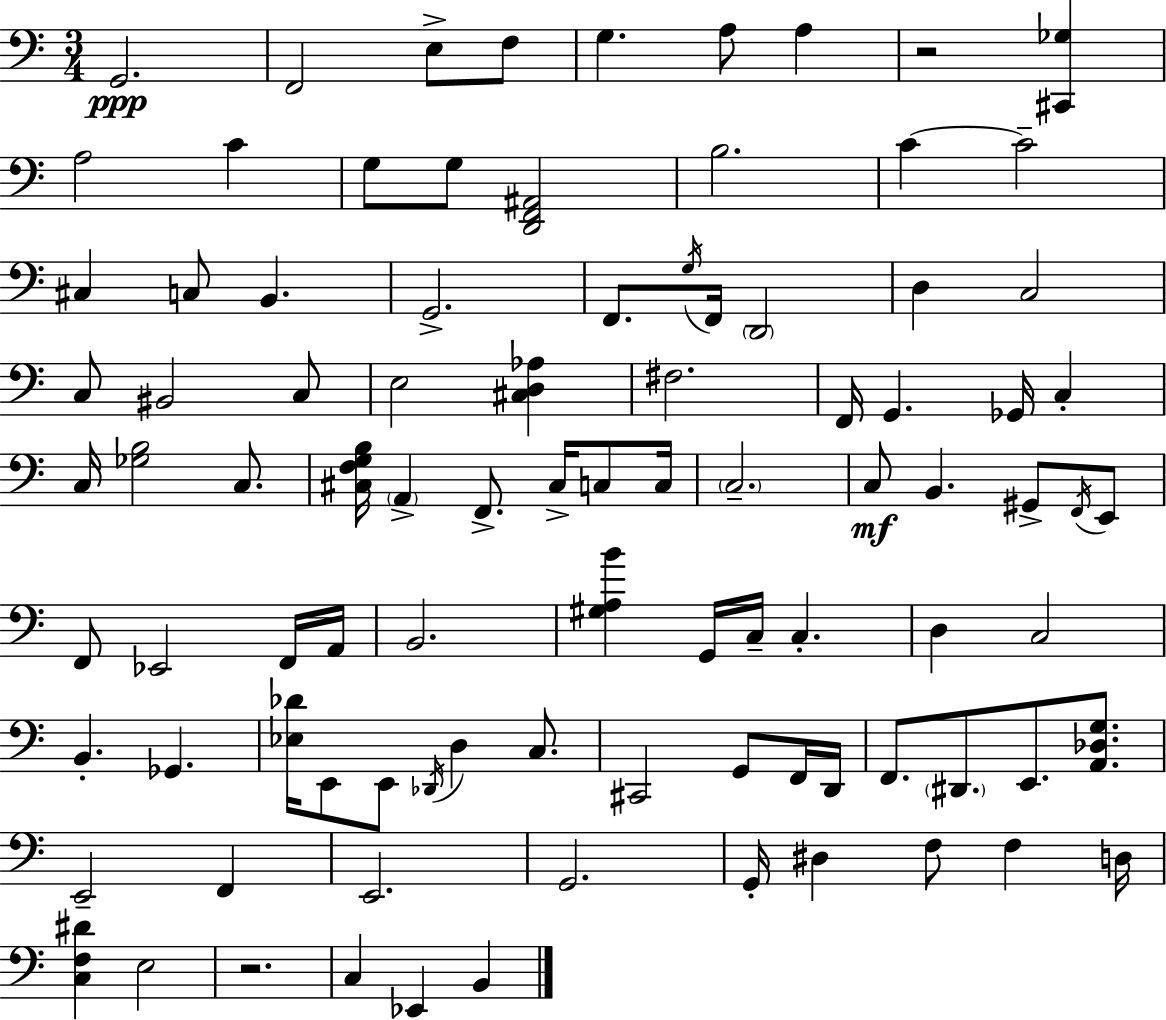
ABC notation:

X:1
T:
M:3/4
L:1/8
K:C clef=bass
!ppp!G,,6 | F,,4 !accent!E, F, | G,3 A, A,2 | z4 [^C,,_G,]2 |
A,4 C2 | G, G, [D,,F,,^A,,]4 | B,6 | C2- !tenuto!C4 |
^C,2 =C, B,,3 | !accent!G,,6 | F,,3/2 {/G,/2} F,,/2 D,,4 | D,2 C,4 |
C, ^B,,4 C, | E,4 [^C,D,_A,]2 | ^F,6 | F,,/2 G,,3 _G,,/2 .C,2 |
C,/2 [_G,B,]4 C,3/2 | [^C,F,G,B,]/2 !accent!A,,2 !accent!F,,3/2 !accent!^C,/2 =C, =C,/2 | !tenuto!C,6 | !mf!C, B,,3 !accent!^G,, {/F,,/2} E,, |
F,, _E,,4 F,,/2 A,,/2 | B,,6 | [^G,A,B]2 =G,,/2 !tenuto!C,/2 .C,3 | D,2 C,4 |
.B,,3 _G,,3 | [_E,_D]/2 =E,, =E,, {/_D,,/2} =D,2 C,3/2 | ^C,,4 G,, F,,/2 D,,/2 | F,,3/2 ^D,,3/2 E,,3/2 [A,,_D,G,]3/2 |
!tenuto!E,,4 F,,2 | E,,6 | G,,6 | .G,,/2 ^D,2 F, F,2 =D,/2 |
[C,F,^D]2 E,4 | z6 | C,2 _E,,2 B,,2 |]